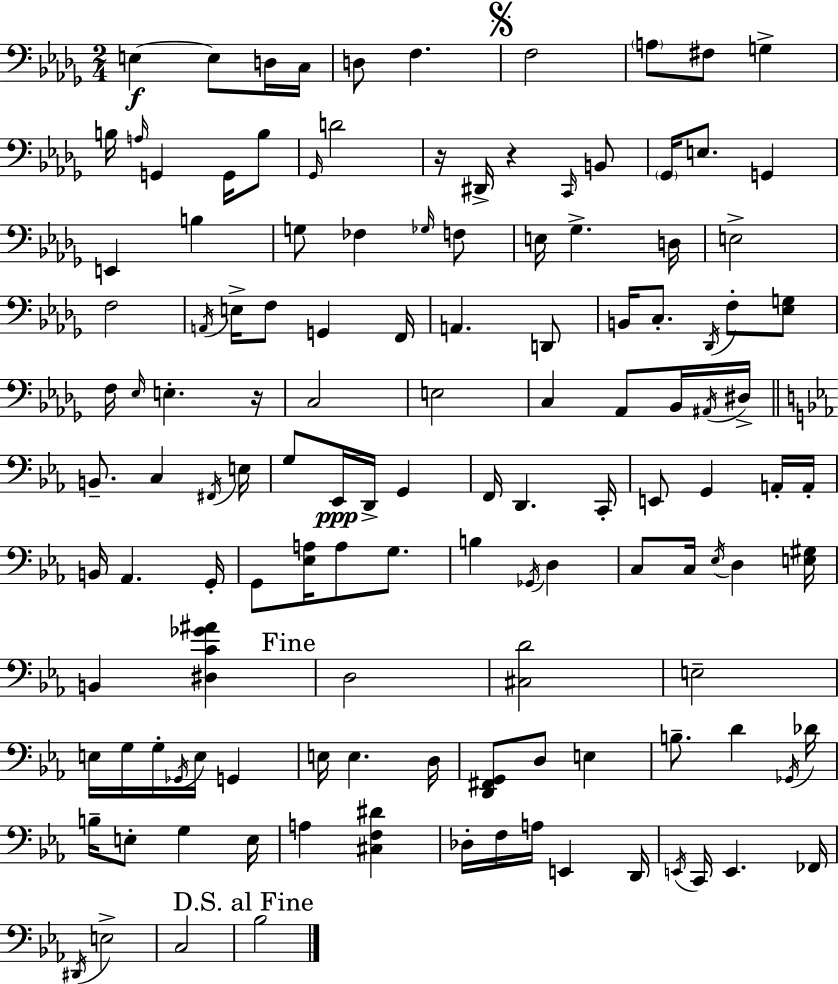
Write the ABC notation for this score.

X:1
T:
M:2/4
L:1/8
K:Bbm clef=bass
!f!=E,2- =E, =D,/2 C,/2 | =D, F,3 !segno!| F,4 | =A, ^F, !accent!=G,2 |
=B,/2 {=A,/2} =G,,2 =G,,/2 =B, | {G,,/2} =D4 | z/2 !accent!^D,,/2 z2 {C,,/2} =B,, | G,,/2 =E,3/2 =G,,2 |
=E,,2 =B,2 | =G, _F,2 {_G,/2} =F, | =E,/2 !accent!G,3 =D,/2 | !accent!=E,4 |
F,4 | {/=A,,/2} !accent!=E,/2 F, =G,,2 F,,/2 | =A,,3 =D,, | =B,,/2 .C,3/2 {/D,,/2} .F, [E,=G,] |
F,/2 {E,/2} .=E,3 z/2 | C,4 | =E,4 | C,2 A,, B,,/2 {/^A,,/2} !accent!^D,/2 ||
K:Eb clef=bass
!tenuto!=B,,3/2 C,2 {/^F,,/2} =E,/2 | G, !ppp!E,,/2 !accent!D,,/2 G,,2 | F,,/2 D,,3 .C,,/2 | =E,, G,,2 .=A,,/2 .=A,,/2 |
=B,,/2 A,,3 .G,,/2 | G,, [E,=A,]/2 =A, G,3/2 | =B,2 {/_G,,/2} D,2 | C, C,/2 {/E,/2} D,2 [=E,^G,]/2 |
=B,,2 [^D,C_G^A]2 "^Fine"| D,4 | [^C,D]4 | !tenuto!=E,4 |
=E,/2 G,/2 .G,/2 {/_G,,/2} =E,/2 =G,,2 | =E,/2 =E,3 D,/2 | [D,,^F,,G,,] D, =E,2 | !tenuto!=B,3/2 D2 {/_G,,/2} _D/2 |
!tenuto!=B,/2 .=E, G,2 =E,/2 | =A,2 [^C,F,^D]2 | ._D,/2 F,/2 =A,/2 =E,,2 =D,,/2 | {/=E,,/2} C,,/2 =E,,3 _F,,/2 |
{/^D,,/2} !accent!=E,4 | C,4 | B,4 "^D.S. al Fine"|]